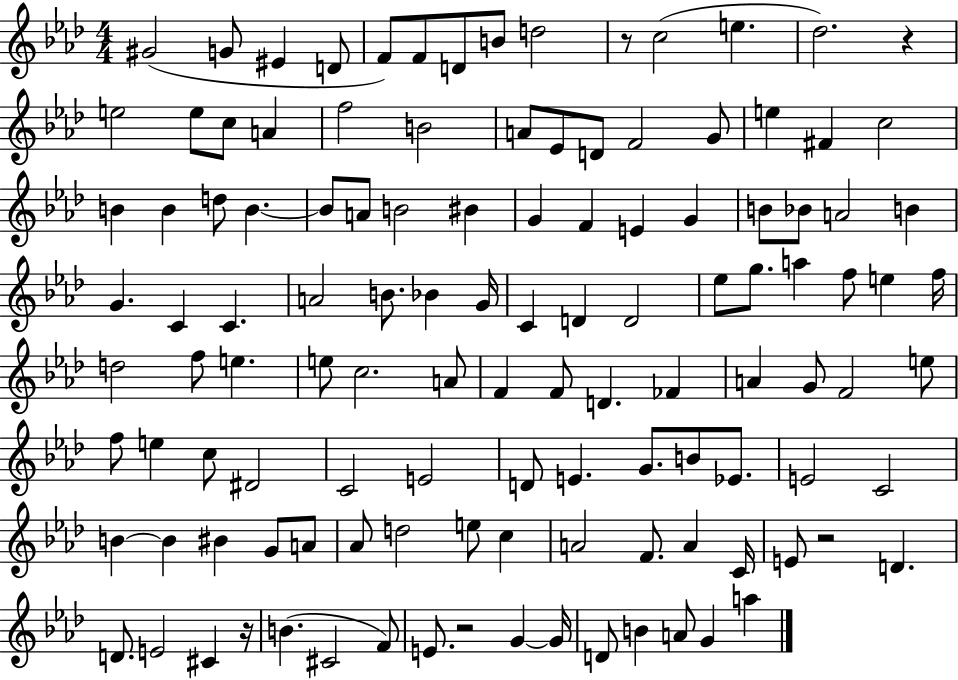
{
  \clef treble
  \numericTimeSignature
  \time 4/4
  \key aes \major
  gis'2( g'8 eis'4 d'8 | f'8) f'8 d'8 b'8 d''2 | r8 c''2( e''4. | des''2.) r4 | \break e''2 e''8 c''8 a'4 | f''2 b'2 | a'8 ees'8 d'8 f'2 g'8 | e''4 fis'4 c''2 | \break b'4 b'4 d''8 b'4.~ | b'8 a'8 b'2 bis'4 | g'4 f'4 e'4 g'4 | b'8 bes'8 a'2 b'4 | \break g'4. c'4 c'4. | a'2 b'8. bes'4 g'16 | c'4 d'4 d'2 | ees''8 g''8. a''4 f''8 e''4 f''16 | \break d''2 f''8 e''4. | e''8 c''2. a'8 | f'4 f'8 d'4. fes'4 | a'4 g'8 f'2 e''8 | \break f''8 e''4 c''8 dis'2 | c'2 e'2 | d'8 e'4. g'8. b'8 ees'8. | e'2 c'2 | \break b'4~ b'4 bis'4 g'8 a'8 | aes'8 d''2 e''8 c''4 | a'2 f'8. a'4 c'16 | e'8 r2 d'4. | \break d'8. e'2 cis'4 r16 | b'4.( cis'2 f'8) | e'8. r2 g'4~ g'16 | d'8 b'4 a'8 g'4 a''4 | \break \bar "|."
}